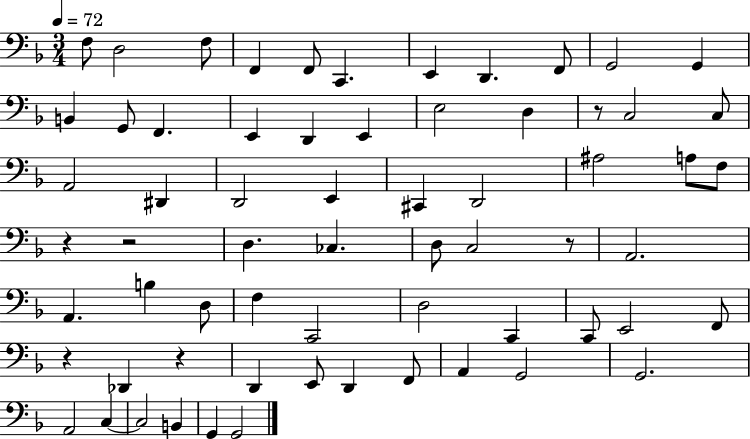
X:1
T:
M:3/4
L:1/8
Q:1/4=72
K:F clef=bass
F, D,4 F, | F,,2 F,, C,,3 | E,,2 D,,3 F,, | G,,4 G,,2 |
=B,,2 G,, F,,3 | E,,2 D,,2 E,,2 | E,4 D,2 | z C,4 C, |
A,,4 ^D,,2 | D,,4 E,,2 | ^C,,2 D,,4 | ^A,4 =A, F, |
z2 z4 | D,3 _C,3 | D, C,4 z | A,,6 |
A,,3 =B,2 D, | F,2 C,,4 | D,4 C,,2 | C,, E,,4 F,, |
z2 _D,,2 z2 | D,,2 E,, D,,2 F,, | A,,2 G,,4 | G,,6 |
A,,4 C,2- | C,4 =B,,2 | G,,2 G,,4 |]